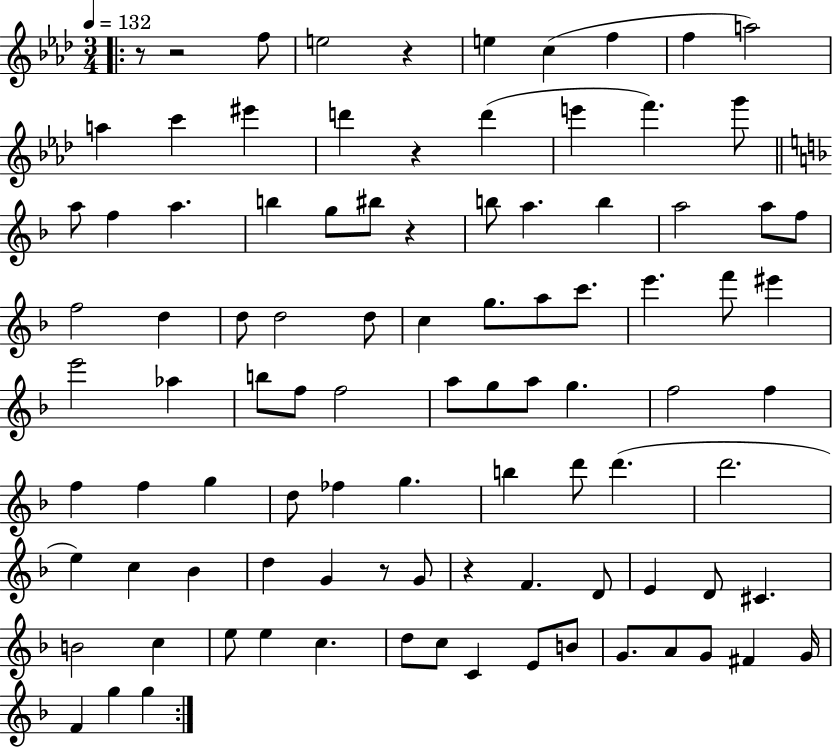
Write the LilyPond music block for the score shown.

{
  \clef treble
  \numericTimeSignature
  \time 3/4
  \key aes \major
  \tempo 4 = 132
  \repeat volta 2 { \bar ".|:" r8 r2 f''8 | e''2 r4 | e''4 c''4( f''4 | f''4 a''2) | \break a''4 c'''4 eis'''4 | d'''4 r4 d'''4( | e'''4 f'''4.) g'''8 | \bar "||" \break \key f \major a''8 f''4 a''4. | b''4 g''8 bis''8 r4 | b''8 a''4. b''4 | a''2 a''8 f''8 | \break f''2 d''4 | d''8 d''2 d''8 | c''4 g''8. a''8 c'''8. | e'''4. f'''8 eis'''4 | \break e'''2 aes''4 | b''8 f''8 f''2 | a''8 g''8 a''8 g''4. | f''2 f''4 | \break f''4 f''4 g''4 | d''8 fes''4 g''4. | b''4 d'''8 d'''4.( | d'''2. | \break e''4) c''4 bes'4 | d''4 g'4 r8 g'8 | r4 f'4. d'8 | e'4 d'8 cis'4. | \break b'2 c''4 | e''8 e''4 c''4. | d''8 c''8 c'4 e'8 b'8 | g'8. a'8 g'8 fis'4 g'16 | \break f'4 g''4 g''4 | }
}